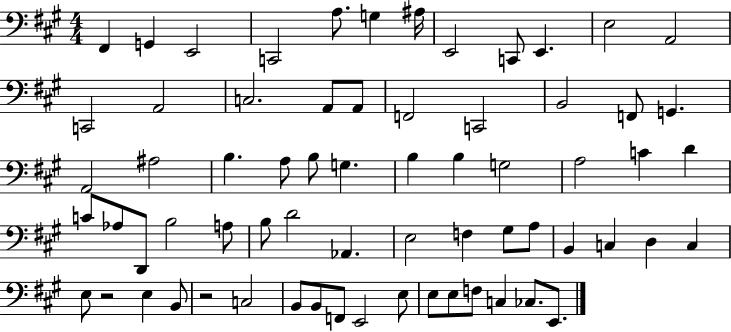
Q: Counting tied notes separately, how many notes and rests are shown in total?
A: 67